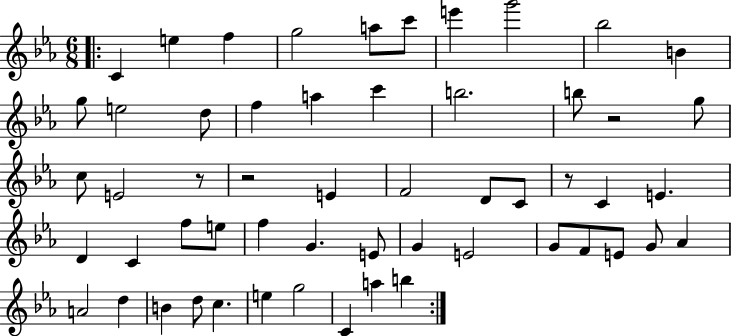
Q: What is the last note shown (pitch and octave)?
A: B5